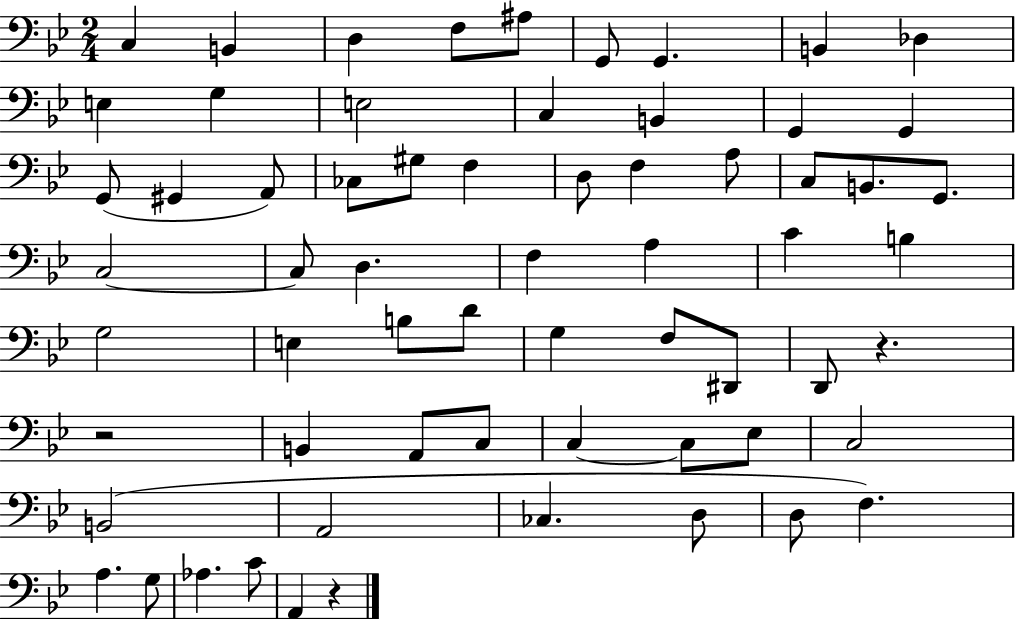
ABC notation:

X:1
T:
M:2/4
L:1/8
K:Bb clef=bass
C,2 =B,,2 | D,2 F, ^A, | G,, G,,3 | =B,,2 _D,2 |
=E,2 G,2 | =E,4 | C,2 =B,,2 | G,,2 G,,2 |
(G,, ^G,,2 A,,) | _C, ^G, F,2 | D, F,2 A, | C, =B,,3/2 G,,3/2 |
C,4- | C, D,3 | F,2 A,2 | C2 =B,2 |
G,4 | =E,2 =B, D | G,2 F, ^D,, | D,, z3 |
z4 | =B,,2 A,, C, | C,2- C, E, | C,4 |
(=B,,4 | A,,4 | _C,3 D, | D, F,3) |
A,3 G, | _A,3 C | A,,2 z2 |]